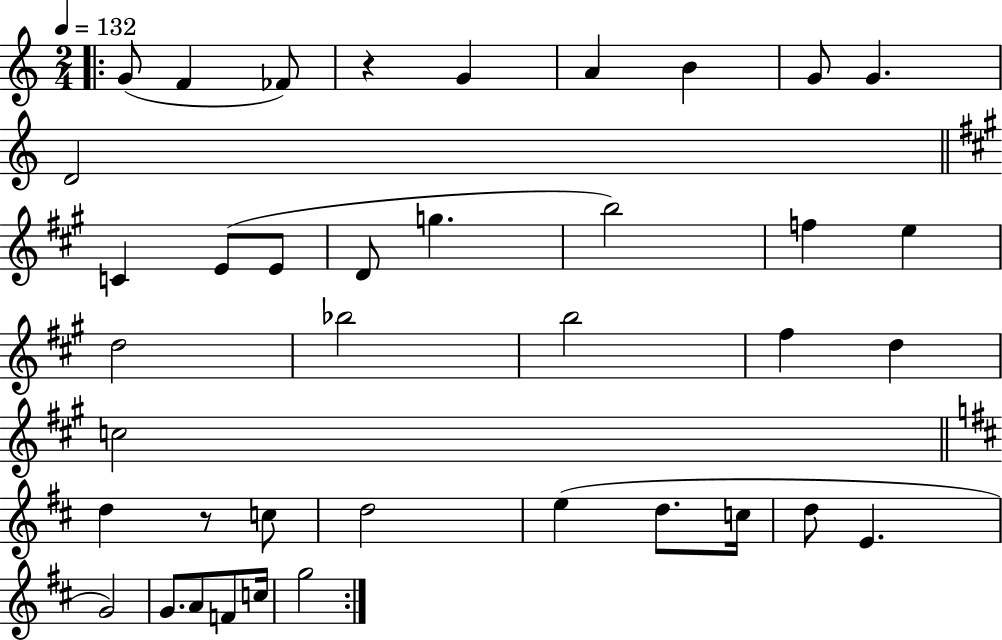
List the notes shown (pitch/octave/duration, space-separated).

G4/e F4/q Fb4/e R/q G4/q A4/q B4/q G4/e G4/q. D4/h C4/q E4/e E4/e D4/e G5/q. B5/h F5/q E5/q D5/h Bb5/h B5/h F#5/q D5/q C5/h D5/q R/e C5/e D5/h E5/q D5/e. C5/s D5/e E4/q. G4/h G4/e. A4/e F4/e C5/s G5/h